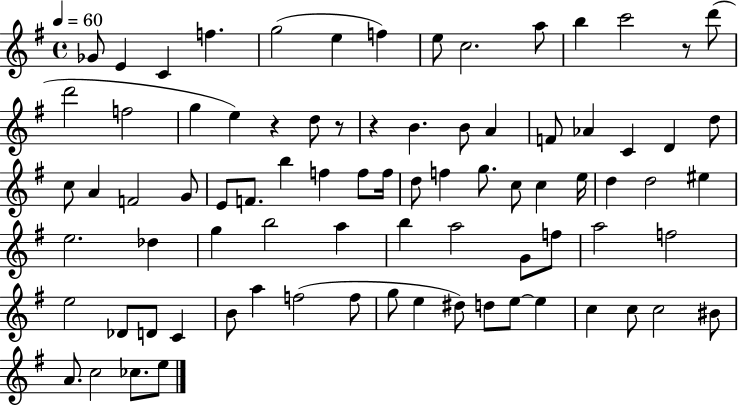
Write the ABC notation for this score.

X:1
T:
M:C
L:1/8
Q:1/4=60
K:G
_G E2 C2 =f3 | (g4 e2 =f2) | e c6 a | b2 c'4 z (d' |
d'4 =f4 | g2 e2) z2 d z | z2 B3 B A2 | =F _A2 C2 D2 d |
c A2 =F4 G | E =F3/2 b2 =f2 =f =f/2 | d =f2 g3/2 c c2 e/2 | d2 d4 ^e2 |
e6 _d2 | g2 b4 a2 | b2 a4 G =f | a4 =f4 |
e4 _D =D C2 | B a2 (=f4 =f | g e2 ^d) =d e- e2 | c2 c c4 ^B |
A3/2 c4 _c3/2 e |]